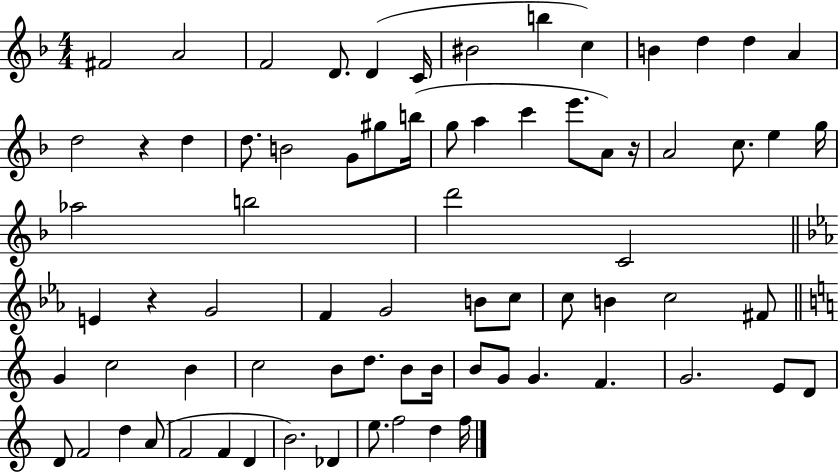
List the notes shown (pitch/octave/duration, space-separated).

F#4/h A4/h F4/h D4/e. D4/q C4/s B#4/h B5/q C5/q B4/q D5/q D5/q A4/q D5/h R/q D5/q D5/e. B4/h G4/e G#5/e B5/s G5/e A5/q C6/q E6/e. A4/e R/s A4/h C5/e. E5/q G5/s Ab5/h B5/h D6/h C4/h E4/q R/q G4/h F4/q G4/h B4/e C5/e C5/e B4/q C5/h F#4/e G4/q C5/h B4/q C5/h B4/e D5/e. B4/e B4/s B4/e G4/e G4/q. F4/q. G4/h. E4/e D4/e D4/e F4/h D5/q A4/e F4/h F4/q D4/q B4/h. Db4/q E5/e. F5/h D5/q F5/s